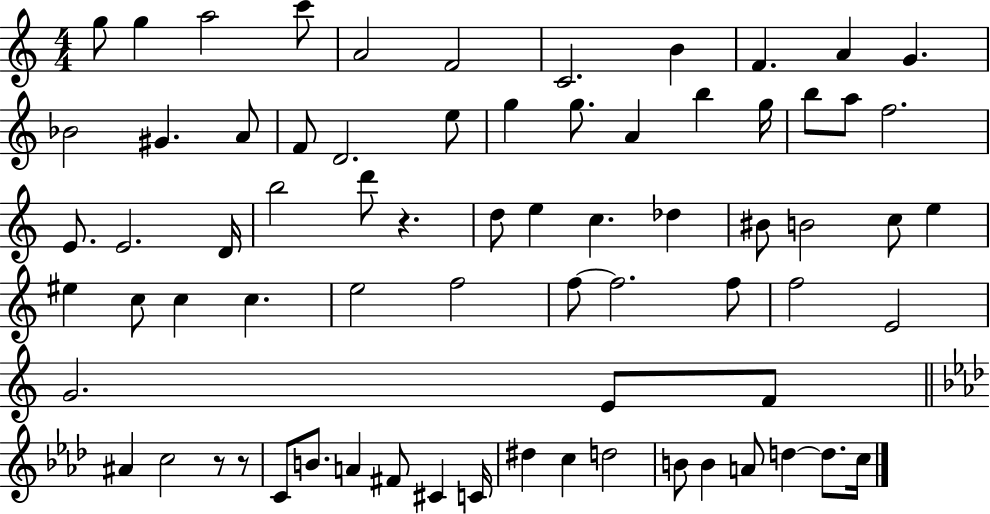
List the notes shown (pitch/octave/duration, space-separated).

G5/e G5/q A5/h C6/e A4/h F4/h C4/h. B4/q F4/q. A4/q G4/q. Bb4/h G#4/q. A4/e F4/e D4/h. E5/e G5/q G5/e. A4/q B5/q G5/s B5/e A5/e F5/h. E4/e. E4/h. D4/s B5/h D6/e R/q. D5/e E5/q C5/q. Db5/q B#4/e B4/h C5/e E5/q E#5/q C5/e C5/q C5/q. E5/h F5/h F5/e F5/h. F5/e F5/h E4/h G4/h. E4/e F4/e A#4/q C5/h R/e R/e C4/e B4/e. A4/q F#4/e C#4/q C4/s D#5/q C5/q D5/h B4/e B4/q A4/e D5/q D5/e. C5/s